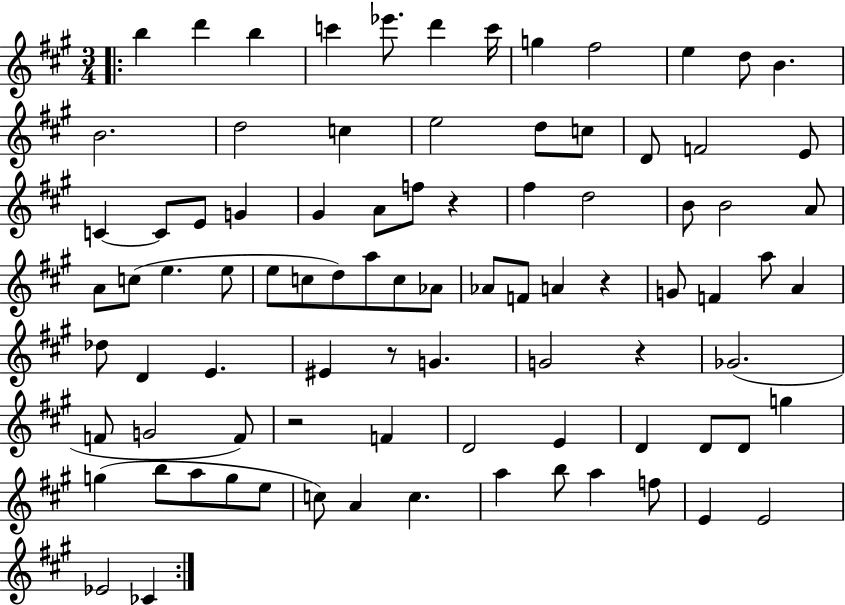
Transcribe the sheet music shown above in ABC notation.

X:1
T:
M:3/4
L:1/8
K:A
|: b2 d'2 b2 | =c'2 _e'3/2 d'2 =c'/2 | =g2 f4 | e2 d B3 |
B6 | d4 =c2 | e4 d =c | D =F4 E |
=C2- =C E =G2 | G2 A =f z2 | f2 d4 | B B4 A |
A (=c e3 e | e =c d) a =c _A | _A =F =A2 z2 | =G =F2 a A2 |
_d =D2 E3 | ^E2 z =G3 | =G4 z2 | (_G6 |
=F =G4 =F) | z4 =F2 | D4 E2 | D2 D D =g2 |
(=g2 b a =g e | =c) A2 =c3 | a2 b a2 =f | E2 E4 |
_E4 _C2 :|